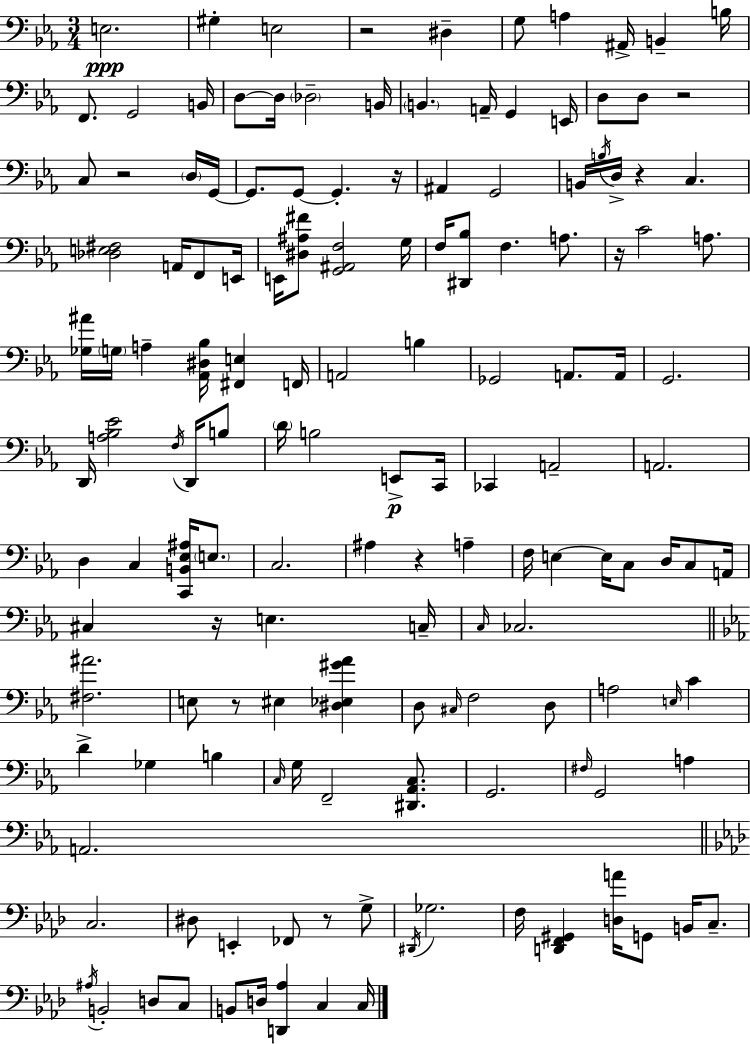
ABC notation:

X:1
T:
M:3/4
L:1/8
K:Eb clef=bass
!ppp!=E,6 | .^G,2 =E,4 | z4 !tenuto!^D,2 | G, =A,2 !accent!^A,,/2 !tenuto!=B,,2 =B,/2 |
F,,3/2 G,,4 =B,,/2 | D,- D,/2 !tenuto!_D,4 =B,,/2 | =B,,3 !tenuto!=A,,/2 G,,2 =E,,/2 | D, D, z4 |
C, z4 D,/2 G,,/2- | G,,3/2 G,,- .G,,3 z/2 | ^A,,2 G,,4 | =B,,/2 {/=B,/2} !accent!D,/2 z2 C,3 |
[_D,=E,^F,]4 =A,,/2 =F,, =E,,/2 | =E,,/2 [^D,^A,^F] [G,,^A,,=F,]4 G,/2 | F,/2 [^D,,B,] F,3 =A,3/2 | z/2 C4 =A,3/2 |
[_G,^A]/2 =G,/2 !tenuto!=A,2 [_A,,^D,B,]/2 [^F,,=E,]2 =F,,/2 | =A,,4 =B,2 | _G,,4 =A,,3/2 =A,,/2 | G,,6 |
D,,/2 [=A,B,E]4 {/F,/2} D,,/2 =B, | D/2 =B,4 !p!!accent!=E,, C,,/2 | _C,,2 !tenuto!=A,,4 | =A,,6 |
D,2 C,2 [C,,=B,,E,^A,]/2 =E,3/2 | C,6 | ^A,2 z2 !tenuto!=A,2 | F,/2 =E,2- =E,/2 C, D,/2 C, =A,,/2 |
^C,2 z/2 =E,3 !tenuto!=C,/2 | {C,/2} _C,6 ||
K:Eb clef=bass
[^F,^A]6 | =E, z ^E,2 [^D,_E,^GA]2 | D, {^C,/2} F,4 D, | =A,4 {=E,/2} C2 |
!accent!D2 _G,2 =B,2 | {C,/2} G,/2 !tenuto!F,,4 [^D,,A,,C,]3/2 | G,,6 | {^F,/2} G,,4 =A,2 |
=A,,6 ||
K:Ab clef=bass
C,6 | ^D, .=E,,2 _F,, z !accent!G, | {/^D,,/2} _G,6 | F,/2 [=D,,F,,^G,,]2 [=D,=A]/2 =G,, =B,,/2 !tenuto!C,3/2 |
{/^A,/2} .=B,,4 =D, C, | =B,, =D,/2 [=D,,A,]2 C,2 C,/2 |]